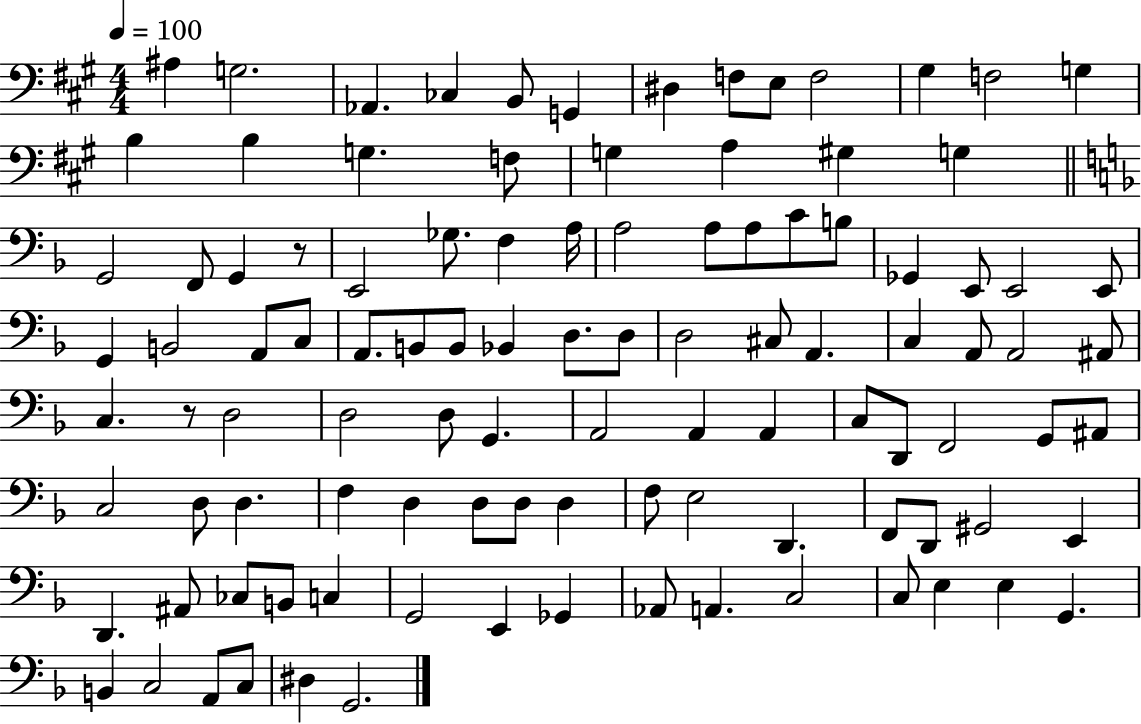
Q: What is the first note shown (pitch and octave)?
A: A#3